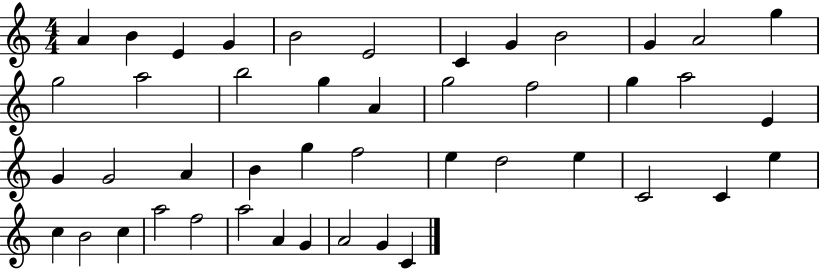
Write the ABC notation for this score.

X:1
T:
M:4/4
L:1/8
K:C
A2 B2 E2 G2 | B4 E4 | C2 G2 B4 | G2 A4 g2 |
g4 a4 | b4 g2 A2 | g4 f4 | g2 a4 E2 |
G2 G4 A2 | B2 g2 f4 | e2 d4 e2 | C4 C2 e2 |
c2 B4 c2 | a4 f4 | a4 A2 G2 | A4 G2 C2 |]